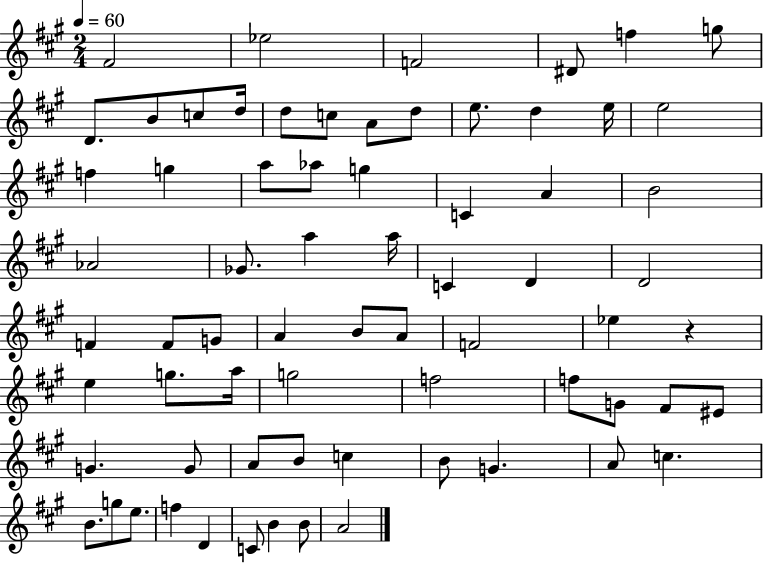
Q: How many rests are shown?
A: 1